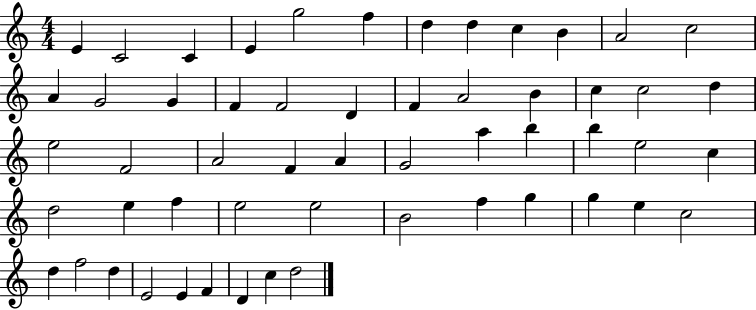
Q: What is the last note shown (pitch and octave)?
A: D5